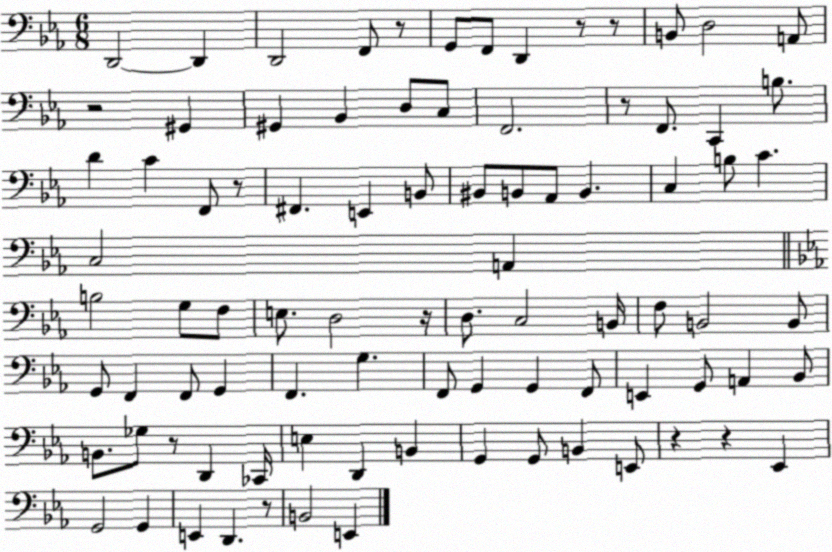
X:1
T:
M:6/8
L:1/8
K:Eb clef=bass
D,,4- D,,2 | D,,4 F,, z | G,, F,, D,,2 z z | =B,, D,4 =A,, |
z4 ^G,,2 | ^G,,2 B,,2 D, C, | F,,6 | z F,,3/2 C,,2 =B,3/2 |
D2 C2 F,, z | ^F,,3 =E,,2 =B,, | ^B,, =B,, A,, =B,,3 | C,2 =B, C3 |
C,4 =A,,2 ||
K:Eb clef=bass
=B,4 G, F, | =E,3/2 D,4 z/2 | D,3/2 C,4 =B,,/2 | F, =B,,4 =B,, |
G,, F,,2 F,, G,,2 | F,,3 G,3 | F,, G,,2 G,,2 F,, | =E,,2 G,, =A,,2 B,, |
=B,,3/2 _G, z D,,2 _C,,/2 | =E,2 D,,2 =B,,2 | G,,2 G,, =B,,2 =E,, | z2 z2 E,,2 |
G,,4 G,,2 | =E,,2 D,,3 z | =B,,4 =E,,2 |]